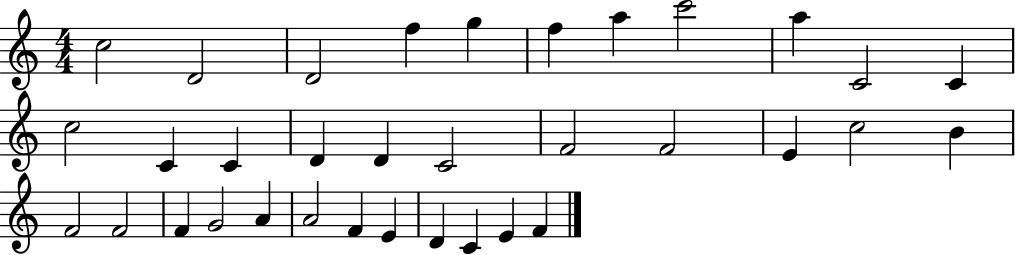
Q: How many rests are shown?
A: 0